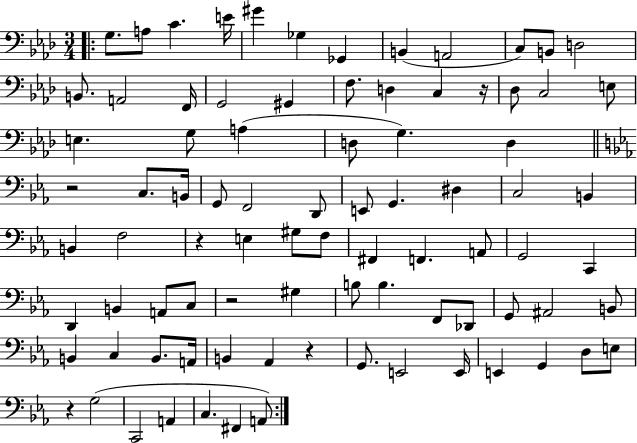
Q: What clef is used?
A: bass